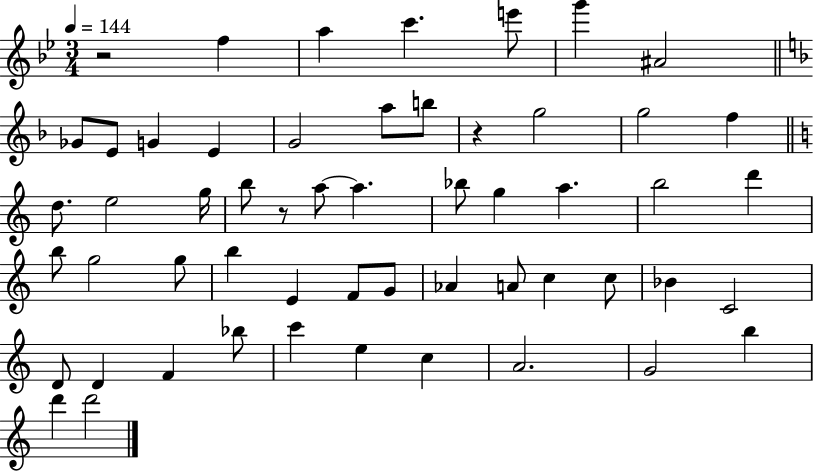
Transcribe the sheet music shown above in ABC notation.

X:1
T:
M:3/4
L:1/8
Q:1/4=144
K:Bb
z4 f2 | a2 c'3 =e' | g'2 ^A4 ||
K:F
_G E =G2 E2 | G4 a =b | z2 g4 | g4 f2 ||
K:Am
d3/2 e4 g/2 | b z a- a3 | _b g2 a3 | b4 d'2 |
b g4 g | b2 E2 F G | _A2 =A c2 c | _B2 C4 |
D D2 F2 _b | c'2 e2 c2 | A6 | G4 b2 |
d'2 d'4 |]